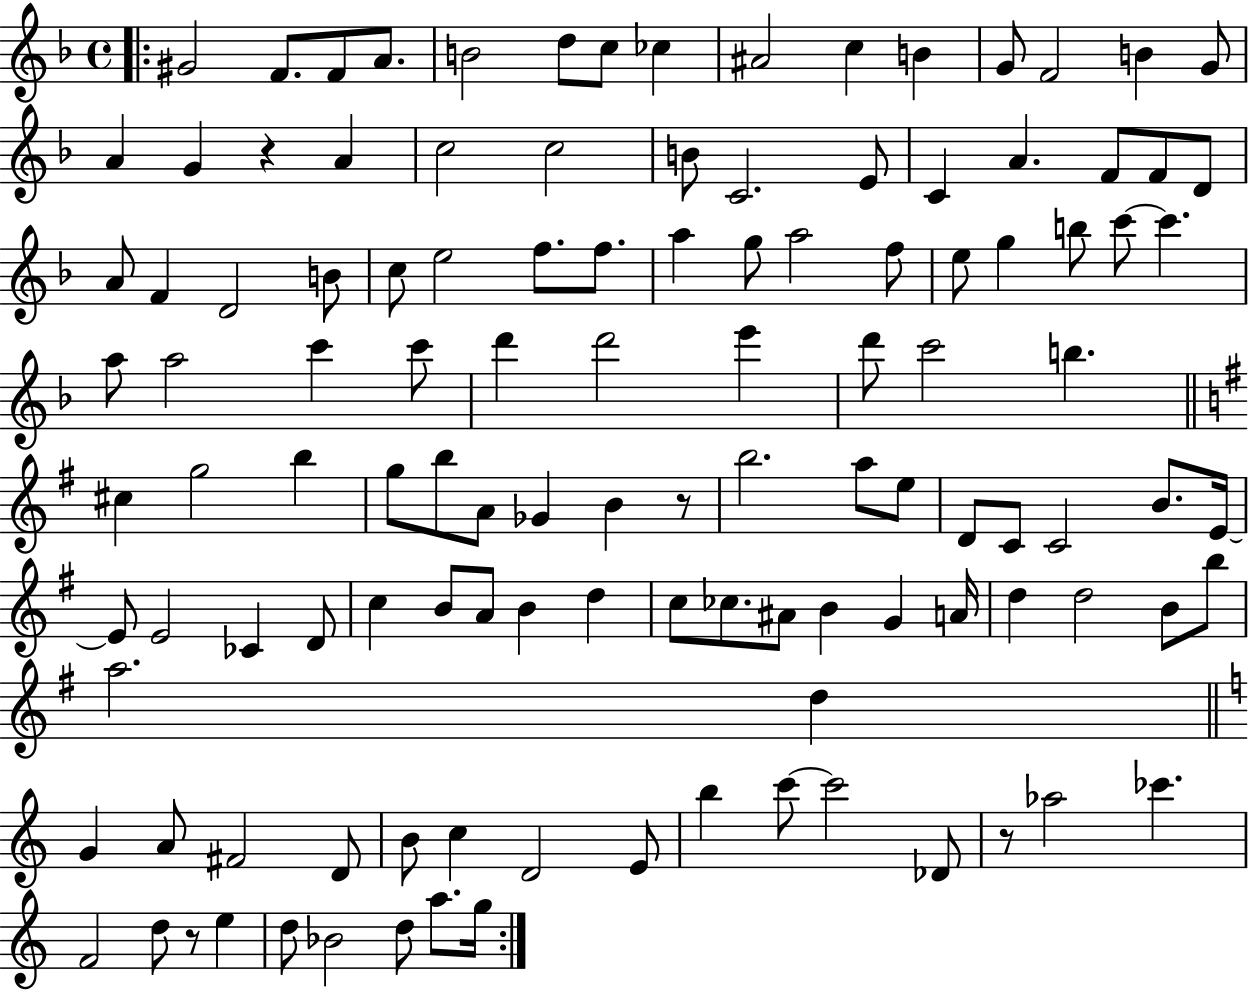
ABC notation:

X:1
T:
M:C
L:1/8
K:F
|: ^G4 F3/2 F A3/2 | =B4 d c _c2 | ^A4 c2 =B2 | G F4 =B2 G |
A2 G2 z2 A2 | c4 c4 | =B C6 E | C2 A3 F F D |
A F2 D4 =B | c e4 f3/2 f3/2 | a2 g a4 f | e g2 =b c'- c'3 |
a a4 c'2 c' | d'2 d'4 e'2 | d' c'4 =b3 ||
K:G
^c2 g4 b2 | g b A _G2 B2 z | b6 a e | D C C4 B3/2 E/2- |
E E4 _C2 D | c2 B A B2 d2 | c _c3/2 ^A B2 G2 =A/2 | d2 d4 B b |
a6 d2 ||
K:Am
G2 A ^F4 D | B c2 D4 E | b2 c'- c'4 _D | z _a4 _c'3 |
F4 d z e2 | d _B4 d a3/2 g/2 :|